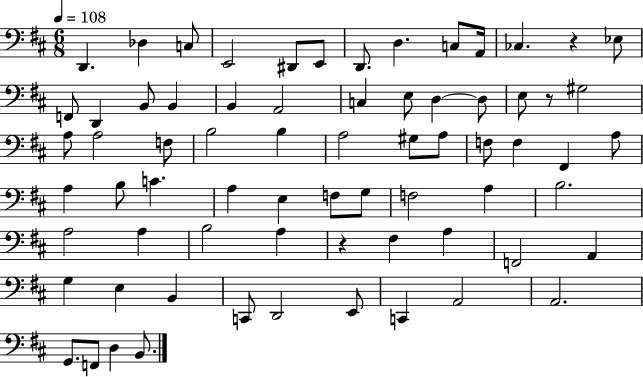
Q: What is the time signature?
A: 6/8